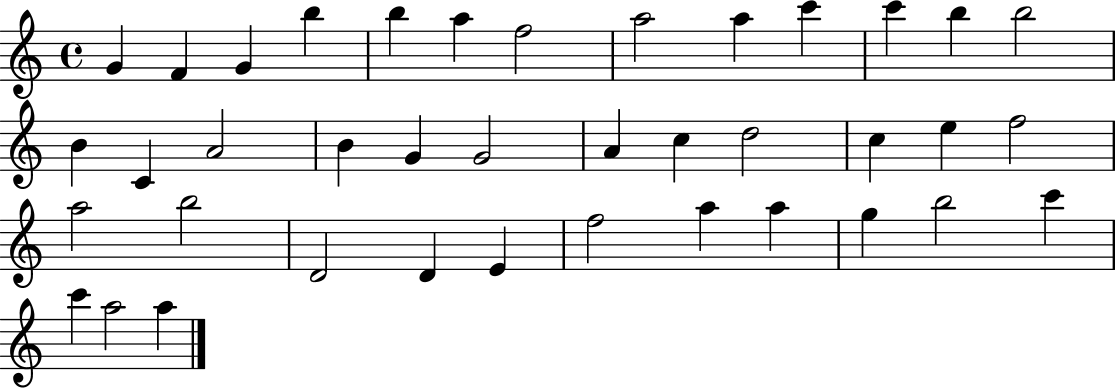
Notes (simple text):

G4/q F4/q G4/q B5/q B5/q A5/q F5/h A5/h A5/q C6/q C6/q B5/q B5/h B4/q C4/q A4/h B4/q G4/q G4/h A4/q C5/q D5/h C5/q E5/q F5/h A5/h B5/h D4/h D4/q E4/q F5/h A5/q A5/q G5/q B5/h C6/q C6/q A5/h A5/q